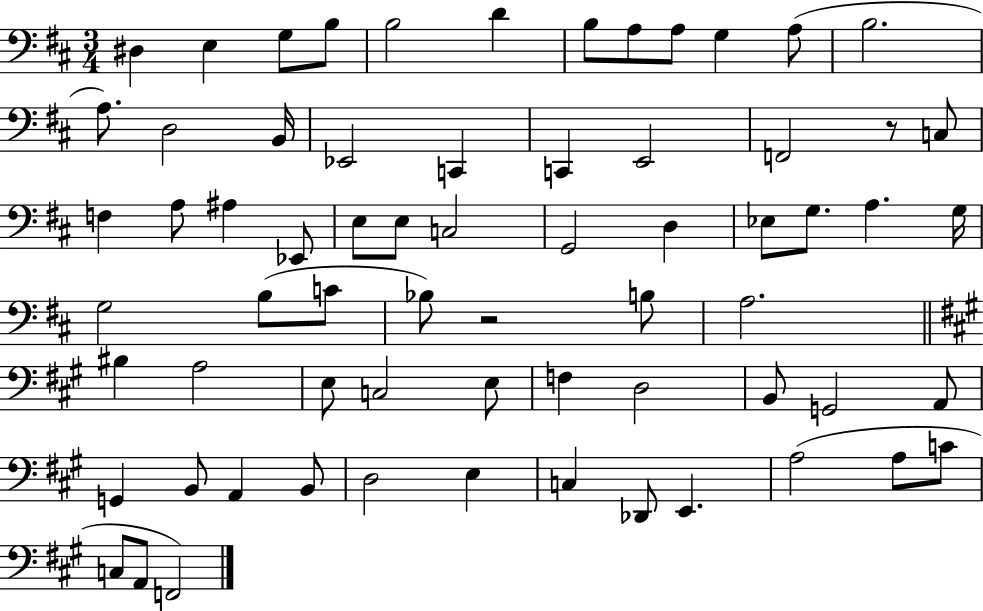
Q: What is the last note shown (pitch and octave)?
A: F2